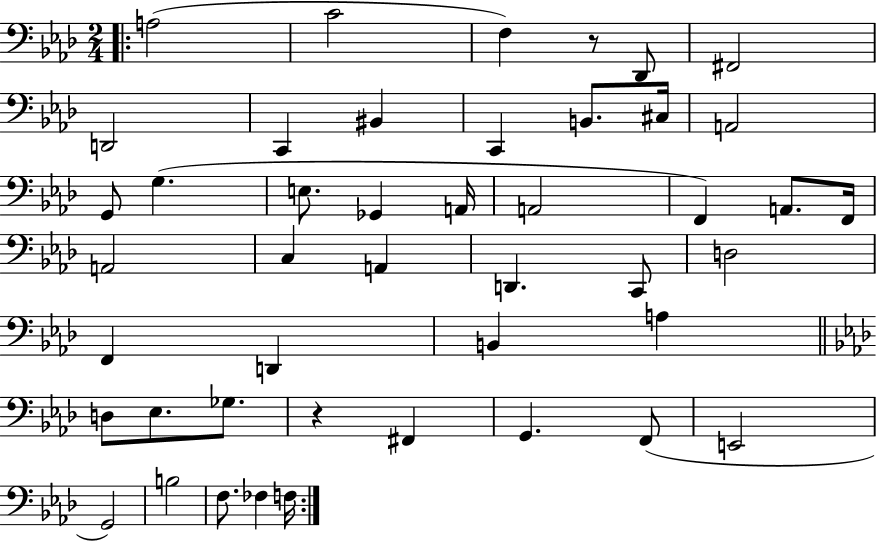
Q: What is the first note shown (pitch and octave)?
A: A3